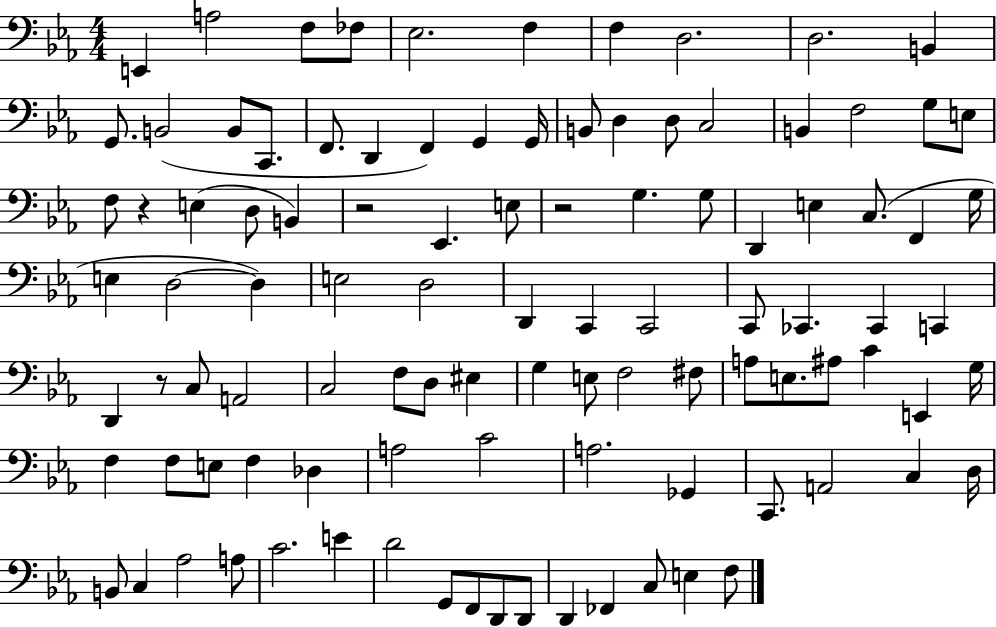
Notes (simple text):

E2/q A3/h F3/e Fb3/e Eb3/h. F3/q F3/q D3/h. D3/h. B2/q G2/e. B2/h B2/e C2/e. F2/e. D2/q F2/q G2/q G2/s B2/e D3/q D3/e C3/h B2/q F3/h G3/e E3/e F3/e R/q E3/q D3/e B2/q R/h Eb2/q. E3/e R/h G3/q. G3/e D2/q E3/q C3/e. F2/q G3/s E3/q D3/h D3/q E3/h D3/h D2/q C2/q C2/h C2/e Cb2/q. Cb2/q C2/q D2/q R/e C3/e A2/h C3/h F3/e D3/e E#3/q G3/q E3/e F3/h F#3/e A3/e E3/e. A#3/e C4/q E2/q G3/s F3/q F3/e E3/e F3/q Db3/q A3/h C4/h A3/h. Gb2/q C2/e. A2/h C3/q D3/s B2/e C3/q Ab3/h A3/e C4/h. E4/q D4/h G2/e F2/e D2/e D2/e D2/q Fb2/q C3/e E3/q F3/e